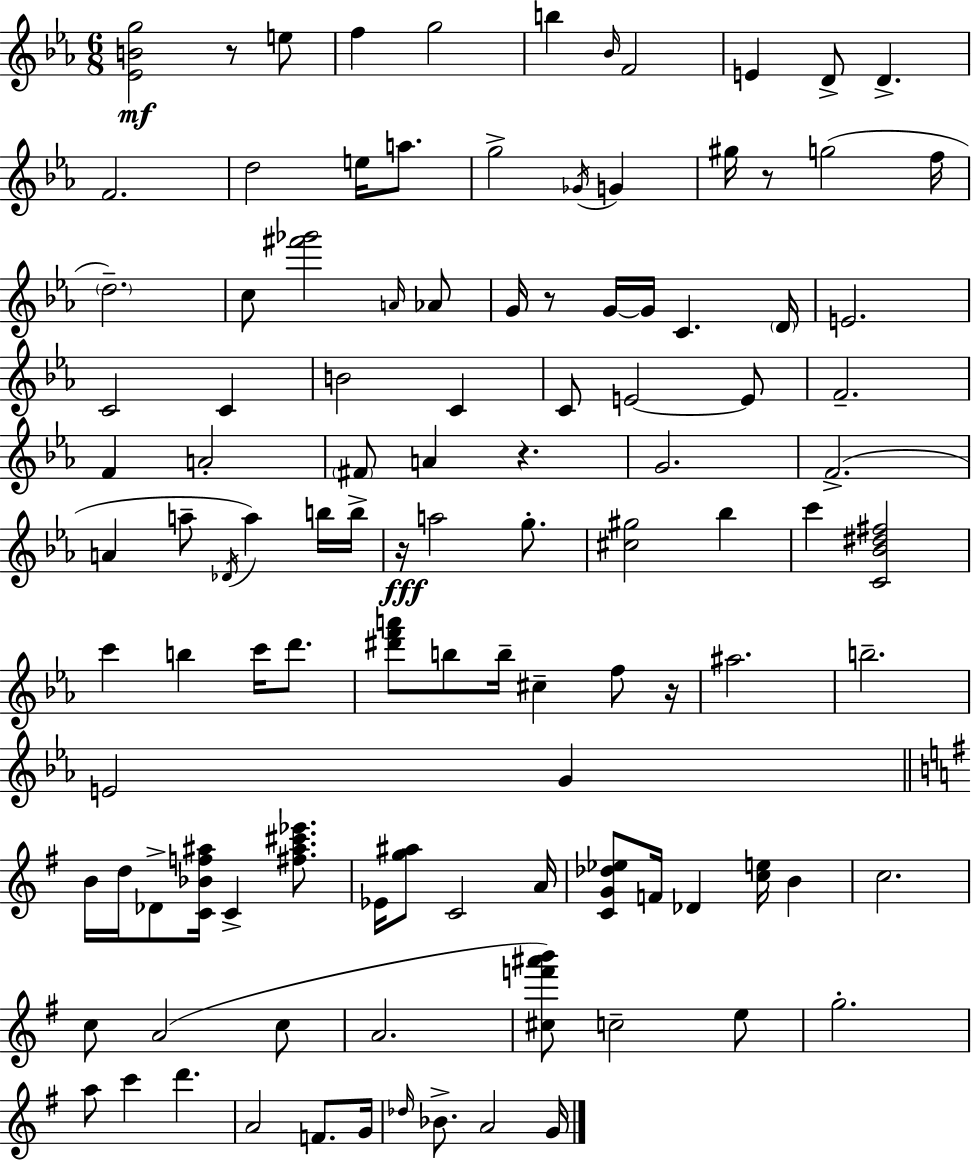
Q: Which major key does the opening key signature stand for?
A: Eb major